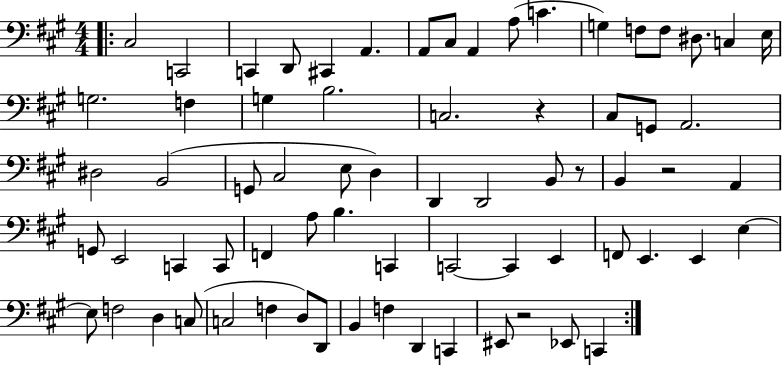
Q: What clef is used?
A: bass